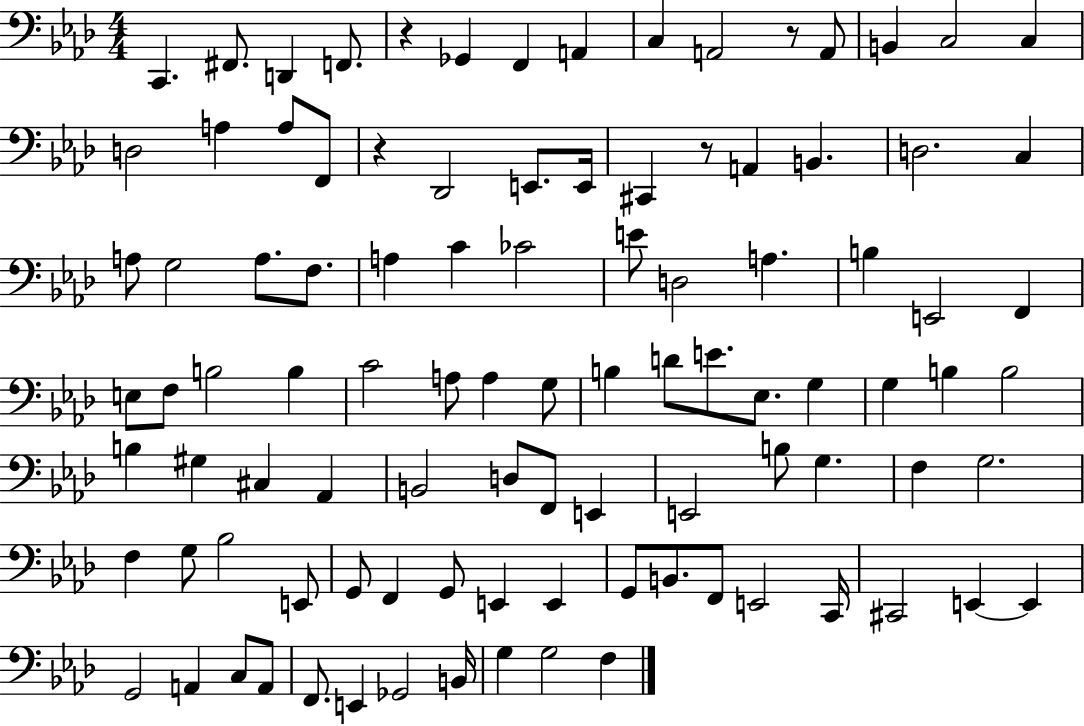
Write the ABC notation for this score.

X:1
T:
M:4/4
L:1/8
K:Ab clef=bass
C,,3 ^F,,3/2 =D,,2 =F,,3/2 | z2 _G,,2 F,,2 =A,,2 | C,2 =A,,4 z =A,, | =B,,2 C,4 C,2 |
=D,4 =A,2 =A, F,, | z2 D,,4 =E,,3/2 =E,,/2 | ^C,,2 z =A,,2 =B,,3 | =D,6 C,2 |
=A, G,4 =A,3/2 F,3/2 | =A,2 C2 _C4 | =E =D,4 =A,3 | =B,2 =E,,4 F,,2 |
=E, F, =B,4 =B,2 | C4 =A, =A,2 G, | =B,2 =D =E3/2 _E,3/2 G,2 | G,2 =B,2 =B,4 |
=B,2 ^G,2 ^C,2 A,,2 | =B,,4 =D, F,, =E,,2 | =E,,4 =B, G,3 | F,2 G,6 |
F,2 G, B,4 =E,, | G,, F,,2 G,, =E,,2 =E,,2 | G,, =B,,3/2 F,, =E,,4 C,,/2 | ^C,,4 =E,,2- =E,,2 |
G,,4 =A,,2 C, =A,, | F,,3/2 =E,,2 _G,,4 =B,,/2 | G,2 G,4 F,2 |]